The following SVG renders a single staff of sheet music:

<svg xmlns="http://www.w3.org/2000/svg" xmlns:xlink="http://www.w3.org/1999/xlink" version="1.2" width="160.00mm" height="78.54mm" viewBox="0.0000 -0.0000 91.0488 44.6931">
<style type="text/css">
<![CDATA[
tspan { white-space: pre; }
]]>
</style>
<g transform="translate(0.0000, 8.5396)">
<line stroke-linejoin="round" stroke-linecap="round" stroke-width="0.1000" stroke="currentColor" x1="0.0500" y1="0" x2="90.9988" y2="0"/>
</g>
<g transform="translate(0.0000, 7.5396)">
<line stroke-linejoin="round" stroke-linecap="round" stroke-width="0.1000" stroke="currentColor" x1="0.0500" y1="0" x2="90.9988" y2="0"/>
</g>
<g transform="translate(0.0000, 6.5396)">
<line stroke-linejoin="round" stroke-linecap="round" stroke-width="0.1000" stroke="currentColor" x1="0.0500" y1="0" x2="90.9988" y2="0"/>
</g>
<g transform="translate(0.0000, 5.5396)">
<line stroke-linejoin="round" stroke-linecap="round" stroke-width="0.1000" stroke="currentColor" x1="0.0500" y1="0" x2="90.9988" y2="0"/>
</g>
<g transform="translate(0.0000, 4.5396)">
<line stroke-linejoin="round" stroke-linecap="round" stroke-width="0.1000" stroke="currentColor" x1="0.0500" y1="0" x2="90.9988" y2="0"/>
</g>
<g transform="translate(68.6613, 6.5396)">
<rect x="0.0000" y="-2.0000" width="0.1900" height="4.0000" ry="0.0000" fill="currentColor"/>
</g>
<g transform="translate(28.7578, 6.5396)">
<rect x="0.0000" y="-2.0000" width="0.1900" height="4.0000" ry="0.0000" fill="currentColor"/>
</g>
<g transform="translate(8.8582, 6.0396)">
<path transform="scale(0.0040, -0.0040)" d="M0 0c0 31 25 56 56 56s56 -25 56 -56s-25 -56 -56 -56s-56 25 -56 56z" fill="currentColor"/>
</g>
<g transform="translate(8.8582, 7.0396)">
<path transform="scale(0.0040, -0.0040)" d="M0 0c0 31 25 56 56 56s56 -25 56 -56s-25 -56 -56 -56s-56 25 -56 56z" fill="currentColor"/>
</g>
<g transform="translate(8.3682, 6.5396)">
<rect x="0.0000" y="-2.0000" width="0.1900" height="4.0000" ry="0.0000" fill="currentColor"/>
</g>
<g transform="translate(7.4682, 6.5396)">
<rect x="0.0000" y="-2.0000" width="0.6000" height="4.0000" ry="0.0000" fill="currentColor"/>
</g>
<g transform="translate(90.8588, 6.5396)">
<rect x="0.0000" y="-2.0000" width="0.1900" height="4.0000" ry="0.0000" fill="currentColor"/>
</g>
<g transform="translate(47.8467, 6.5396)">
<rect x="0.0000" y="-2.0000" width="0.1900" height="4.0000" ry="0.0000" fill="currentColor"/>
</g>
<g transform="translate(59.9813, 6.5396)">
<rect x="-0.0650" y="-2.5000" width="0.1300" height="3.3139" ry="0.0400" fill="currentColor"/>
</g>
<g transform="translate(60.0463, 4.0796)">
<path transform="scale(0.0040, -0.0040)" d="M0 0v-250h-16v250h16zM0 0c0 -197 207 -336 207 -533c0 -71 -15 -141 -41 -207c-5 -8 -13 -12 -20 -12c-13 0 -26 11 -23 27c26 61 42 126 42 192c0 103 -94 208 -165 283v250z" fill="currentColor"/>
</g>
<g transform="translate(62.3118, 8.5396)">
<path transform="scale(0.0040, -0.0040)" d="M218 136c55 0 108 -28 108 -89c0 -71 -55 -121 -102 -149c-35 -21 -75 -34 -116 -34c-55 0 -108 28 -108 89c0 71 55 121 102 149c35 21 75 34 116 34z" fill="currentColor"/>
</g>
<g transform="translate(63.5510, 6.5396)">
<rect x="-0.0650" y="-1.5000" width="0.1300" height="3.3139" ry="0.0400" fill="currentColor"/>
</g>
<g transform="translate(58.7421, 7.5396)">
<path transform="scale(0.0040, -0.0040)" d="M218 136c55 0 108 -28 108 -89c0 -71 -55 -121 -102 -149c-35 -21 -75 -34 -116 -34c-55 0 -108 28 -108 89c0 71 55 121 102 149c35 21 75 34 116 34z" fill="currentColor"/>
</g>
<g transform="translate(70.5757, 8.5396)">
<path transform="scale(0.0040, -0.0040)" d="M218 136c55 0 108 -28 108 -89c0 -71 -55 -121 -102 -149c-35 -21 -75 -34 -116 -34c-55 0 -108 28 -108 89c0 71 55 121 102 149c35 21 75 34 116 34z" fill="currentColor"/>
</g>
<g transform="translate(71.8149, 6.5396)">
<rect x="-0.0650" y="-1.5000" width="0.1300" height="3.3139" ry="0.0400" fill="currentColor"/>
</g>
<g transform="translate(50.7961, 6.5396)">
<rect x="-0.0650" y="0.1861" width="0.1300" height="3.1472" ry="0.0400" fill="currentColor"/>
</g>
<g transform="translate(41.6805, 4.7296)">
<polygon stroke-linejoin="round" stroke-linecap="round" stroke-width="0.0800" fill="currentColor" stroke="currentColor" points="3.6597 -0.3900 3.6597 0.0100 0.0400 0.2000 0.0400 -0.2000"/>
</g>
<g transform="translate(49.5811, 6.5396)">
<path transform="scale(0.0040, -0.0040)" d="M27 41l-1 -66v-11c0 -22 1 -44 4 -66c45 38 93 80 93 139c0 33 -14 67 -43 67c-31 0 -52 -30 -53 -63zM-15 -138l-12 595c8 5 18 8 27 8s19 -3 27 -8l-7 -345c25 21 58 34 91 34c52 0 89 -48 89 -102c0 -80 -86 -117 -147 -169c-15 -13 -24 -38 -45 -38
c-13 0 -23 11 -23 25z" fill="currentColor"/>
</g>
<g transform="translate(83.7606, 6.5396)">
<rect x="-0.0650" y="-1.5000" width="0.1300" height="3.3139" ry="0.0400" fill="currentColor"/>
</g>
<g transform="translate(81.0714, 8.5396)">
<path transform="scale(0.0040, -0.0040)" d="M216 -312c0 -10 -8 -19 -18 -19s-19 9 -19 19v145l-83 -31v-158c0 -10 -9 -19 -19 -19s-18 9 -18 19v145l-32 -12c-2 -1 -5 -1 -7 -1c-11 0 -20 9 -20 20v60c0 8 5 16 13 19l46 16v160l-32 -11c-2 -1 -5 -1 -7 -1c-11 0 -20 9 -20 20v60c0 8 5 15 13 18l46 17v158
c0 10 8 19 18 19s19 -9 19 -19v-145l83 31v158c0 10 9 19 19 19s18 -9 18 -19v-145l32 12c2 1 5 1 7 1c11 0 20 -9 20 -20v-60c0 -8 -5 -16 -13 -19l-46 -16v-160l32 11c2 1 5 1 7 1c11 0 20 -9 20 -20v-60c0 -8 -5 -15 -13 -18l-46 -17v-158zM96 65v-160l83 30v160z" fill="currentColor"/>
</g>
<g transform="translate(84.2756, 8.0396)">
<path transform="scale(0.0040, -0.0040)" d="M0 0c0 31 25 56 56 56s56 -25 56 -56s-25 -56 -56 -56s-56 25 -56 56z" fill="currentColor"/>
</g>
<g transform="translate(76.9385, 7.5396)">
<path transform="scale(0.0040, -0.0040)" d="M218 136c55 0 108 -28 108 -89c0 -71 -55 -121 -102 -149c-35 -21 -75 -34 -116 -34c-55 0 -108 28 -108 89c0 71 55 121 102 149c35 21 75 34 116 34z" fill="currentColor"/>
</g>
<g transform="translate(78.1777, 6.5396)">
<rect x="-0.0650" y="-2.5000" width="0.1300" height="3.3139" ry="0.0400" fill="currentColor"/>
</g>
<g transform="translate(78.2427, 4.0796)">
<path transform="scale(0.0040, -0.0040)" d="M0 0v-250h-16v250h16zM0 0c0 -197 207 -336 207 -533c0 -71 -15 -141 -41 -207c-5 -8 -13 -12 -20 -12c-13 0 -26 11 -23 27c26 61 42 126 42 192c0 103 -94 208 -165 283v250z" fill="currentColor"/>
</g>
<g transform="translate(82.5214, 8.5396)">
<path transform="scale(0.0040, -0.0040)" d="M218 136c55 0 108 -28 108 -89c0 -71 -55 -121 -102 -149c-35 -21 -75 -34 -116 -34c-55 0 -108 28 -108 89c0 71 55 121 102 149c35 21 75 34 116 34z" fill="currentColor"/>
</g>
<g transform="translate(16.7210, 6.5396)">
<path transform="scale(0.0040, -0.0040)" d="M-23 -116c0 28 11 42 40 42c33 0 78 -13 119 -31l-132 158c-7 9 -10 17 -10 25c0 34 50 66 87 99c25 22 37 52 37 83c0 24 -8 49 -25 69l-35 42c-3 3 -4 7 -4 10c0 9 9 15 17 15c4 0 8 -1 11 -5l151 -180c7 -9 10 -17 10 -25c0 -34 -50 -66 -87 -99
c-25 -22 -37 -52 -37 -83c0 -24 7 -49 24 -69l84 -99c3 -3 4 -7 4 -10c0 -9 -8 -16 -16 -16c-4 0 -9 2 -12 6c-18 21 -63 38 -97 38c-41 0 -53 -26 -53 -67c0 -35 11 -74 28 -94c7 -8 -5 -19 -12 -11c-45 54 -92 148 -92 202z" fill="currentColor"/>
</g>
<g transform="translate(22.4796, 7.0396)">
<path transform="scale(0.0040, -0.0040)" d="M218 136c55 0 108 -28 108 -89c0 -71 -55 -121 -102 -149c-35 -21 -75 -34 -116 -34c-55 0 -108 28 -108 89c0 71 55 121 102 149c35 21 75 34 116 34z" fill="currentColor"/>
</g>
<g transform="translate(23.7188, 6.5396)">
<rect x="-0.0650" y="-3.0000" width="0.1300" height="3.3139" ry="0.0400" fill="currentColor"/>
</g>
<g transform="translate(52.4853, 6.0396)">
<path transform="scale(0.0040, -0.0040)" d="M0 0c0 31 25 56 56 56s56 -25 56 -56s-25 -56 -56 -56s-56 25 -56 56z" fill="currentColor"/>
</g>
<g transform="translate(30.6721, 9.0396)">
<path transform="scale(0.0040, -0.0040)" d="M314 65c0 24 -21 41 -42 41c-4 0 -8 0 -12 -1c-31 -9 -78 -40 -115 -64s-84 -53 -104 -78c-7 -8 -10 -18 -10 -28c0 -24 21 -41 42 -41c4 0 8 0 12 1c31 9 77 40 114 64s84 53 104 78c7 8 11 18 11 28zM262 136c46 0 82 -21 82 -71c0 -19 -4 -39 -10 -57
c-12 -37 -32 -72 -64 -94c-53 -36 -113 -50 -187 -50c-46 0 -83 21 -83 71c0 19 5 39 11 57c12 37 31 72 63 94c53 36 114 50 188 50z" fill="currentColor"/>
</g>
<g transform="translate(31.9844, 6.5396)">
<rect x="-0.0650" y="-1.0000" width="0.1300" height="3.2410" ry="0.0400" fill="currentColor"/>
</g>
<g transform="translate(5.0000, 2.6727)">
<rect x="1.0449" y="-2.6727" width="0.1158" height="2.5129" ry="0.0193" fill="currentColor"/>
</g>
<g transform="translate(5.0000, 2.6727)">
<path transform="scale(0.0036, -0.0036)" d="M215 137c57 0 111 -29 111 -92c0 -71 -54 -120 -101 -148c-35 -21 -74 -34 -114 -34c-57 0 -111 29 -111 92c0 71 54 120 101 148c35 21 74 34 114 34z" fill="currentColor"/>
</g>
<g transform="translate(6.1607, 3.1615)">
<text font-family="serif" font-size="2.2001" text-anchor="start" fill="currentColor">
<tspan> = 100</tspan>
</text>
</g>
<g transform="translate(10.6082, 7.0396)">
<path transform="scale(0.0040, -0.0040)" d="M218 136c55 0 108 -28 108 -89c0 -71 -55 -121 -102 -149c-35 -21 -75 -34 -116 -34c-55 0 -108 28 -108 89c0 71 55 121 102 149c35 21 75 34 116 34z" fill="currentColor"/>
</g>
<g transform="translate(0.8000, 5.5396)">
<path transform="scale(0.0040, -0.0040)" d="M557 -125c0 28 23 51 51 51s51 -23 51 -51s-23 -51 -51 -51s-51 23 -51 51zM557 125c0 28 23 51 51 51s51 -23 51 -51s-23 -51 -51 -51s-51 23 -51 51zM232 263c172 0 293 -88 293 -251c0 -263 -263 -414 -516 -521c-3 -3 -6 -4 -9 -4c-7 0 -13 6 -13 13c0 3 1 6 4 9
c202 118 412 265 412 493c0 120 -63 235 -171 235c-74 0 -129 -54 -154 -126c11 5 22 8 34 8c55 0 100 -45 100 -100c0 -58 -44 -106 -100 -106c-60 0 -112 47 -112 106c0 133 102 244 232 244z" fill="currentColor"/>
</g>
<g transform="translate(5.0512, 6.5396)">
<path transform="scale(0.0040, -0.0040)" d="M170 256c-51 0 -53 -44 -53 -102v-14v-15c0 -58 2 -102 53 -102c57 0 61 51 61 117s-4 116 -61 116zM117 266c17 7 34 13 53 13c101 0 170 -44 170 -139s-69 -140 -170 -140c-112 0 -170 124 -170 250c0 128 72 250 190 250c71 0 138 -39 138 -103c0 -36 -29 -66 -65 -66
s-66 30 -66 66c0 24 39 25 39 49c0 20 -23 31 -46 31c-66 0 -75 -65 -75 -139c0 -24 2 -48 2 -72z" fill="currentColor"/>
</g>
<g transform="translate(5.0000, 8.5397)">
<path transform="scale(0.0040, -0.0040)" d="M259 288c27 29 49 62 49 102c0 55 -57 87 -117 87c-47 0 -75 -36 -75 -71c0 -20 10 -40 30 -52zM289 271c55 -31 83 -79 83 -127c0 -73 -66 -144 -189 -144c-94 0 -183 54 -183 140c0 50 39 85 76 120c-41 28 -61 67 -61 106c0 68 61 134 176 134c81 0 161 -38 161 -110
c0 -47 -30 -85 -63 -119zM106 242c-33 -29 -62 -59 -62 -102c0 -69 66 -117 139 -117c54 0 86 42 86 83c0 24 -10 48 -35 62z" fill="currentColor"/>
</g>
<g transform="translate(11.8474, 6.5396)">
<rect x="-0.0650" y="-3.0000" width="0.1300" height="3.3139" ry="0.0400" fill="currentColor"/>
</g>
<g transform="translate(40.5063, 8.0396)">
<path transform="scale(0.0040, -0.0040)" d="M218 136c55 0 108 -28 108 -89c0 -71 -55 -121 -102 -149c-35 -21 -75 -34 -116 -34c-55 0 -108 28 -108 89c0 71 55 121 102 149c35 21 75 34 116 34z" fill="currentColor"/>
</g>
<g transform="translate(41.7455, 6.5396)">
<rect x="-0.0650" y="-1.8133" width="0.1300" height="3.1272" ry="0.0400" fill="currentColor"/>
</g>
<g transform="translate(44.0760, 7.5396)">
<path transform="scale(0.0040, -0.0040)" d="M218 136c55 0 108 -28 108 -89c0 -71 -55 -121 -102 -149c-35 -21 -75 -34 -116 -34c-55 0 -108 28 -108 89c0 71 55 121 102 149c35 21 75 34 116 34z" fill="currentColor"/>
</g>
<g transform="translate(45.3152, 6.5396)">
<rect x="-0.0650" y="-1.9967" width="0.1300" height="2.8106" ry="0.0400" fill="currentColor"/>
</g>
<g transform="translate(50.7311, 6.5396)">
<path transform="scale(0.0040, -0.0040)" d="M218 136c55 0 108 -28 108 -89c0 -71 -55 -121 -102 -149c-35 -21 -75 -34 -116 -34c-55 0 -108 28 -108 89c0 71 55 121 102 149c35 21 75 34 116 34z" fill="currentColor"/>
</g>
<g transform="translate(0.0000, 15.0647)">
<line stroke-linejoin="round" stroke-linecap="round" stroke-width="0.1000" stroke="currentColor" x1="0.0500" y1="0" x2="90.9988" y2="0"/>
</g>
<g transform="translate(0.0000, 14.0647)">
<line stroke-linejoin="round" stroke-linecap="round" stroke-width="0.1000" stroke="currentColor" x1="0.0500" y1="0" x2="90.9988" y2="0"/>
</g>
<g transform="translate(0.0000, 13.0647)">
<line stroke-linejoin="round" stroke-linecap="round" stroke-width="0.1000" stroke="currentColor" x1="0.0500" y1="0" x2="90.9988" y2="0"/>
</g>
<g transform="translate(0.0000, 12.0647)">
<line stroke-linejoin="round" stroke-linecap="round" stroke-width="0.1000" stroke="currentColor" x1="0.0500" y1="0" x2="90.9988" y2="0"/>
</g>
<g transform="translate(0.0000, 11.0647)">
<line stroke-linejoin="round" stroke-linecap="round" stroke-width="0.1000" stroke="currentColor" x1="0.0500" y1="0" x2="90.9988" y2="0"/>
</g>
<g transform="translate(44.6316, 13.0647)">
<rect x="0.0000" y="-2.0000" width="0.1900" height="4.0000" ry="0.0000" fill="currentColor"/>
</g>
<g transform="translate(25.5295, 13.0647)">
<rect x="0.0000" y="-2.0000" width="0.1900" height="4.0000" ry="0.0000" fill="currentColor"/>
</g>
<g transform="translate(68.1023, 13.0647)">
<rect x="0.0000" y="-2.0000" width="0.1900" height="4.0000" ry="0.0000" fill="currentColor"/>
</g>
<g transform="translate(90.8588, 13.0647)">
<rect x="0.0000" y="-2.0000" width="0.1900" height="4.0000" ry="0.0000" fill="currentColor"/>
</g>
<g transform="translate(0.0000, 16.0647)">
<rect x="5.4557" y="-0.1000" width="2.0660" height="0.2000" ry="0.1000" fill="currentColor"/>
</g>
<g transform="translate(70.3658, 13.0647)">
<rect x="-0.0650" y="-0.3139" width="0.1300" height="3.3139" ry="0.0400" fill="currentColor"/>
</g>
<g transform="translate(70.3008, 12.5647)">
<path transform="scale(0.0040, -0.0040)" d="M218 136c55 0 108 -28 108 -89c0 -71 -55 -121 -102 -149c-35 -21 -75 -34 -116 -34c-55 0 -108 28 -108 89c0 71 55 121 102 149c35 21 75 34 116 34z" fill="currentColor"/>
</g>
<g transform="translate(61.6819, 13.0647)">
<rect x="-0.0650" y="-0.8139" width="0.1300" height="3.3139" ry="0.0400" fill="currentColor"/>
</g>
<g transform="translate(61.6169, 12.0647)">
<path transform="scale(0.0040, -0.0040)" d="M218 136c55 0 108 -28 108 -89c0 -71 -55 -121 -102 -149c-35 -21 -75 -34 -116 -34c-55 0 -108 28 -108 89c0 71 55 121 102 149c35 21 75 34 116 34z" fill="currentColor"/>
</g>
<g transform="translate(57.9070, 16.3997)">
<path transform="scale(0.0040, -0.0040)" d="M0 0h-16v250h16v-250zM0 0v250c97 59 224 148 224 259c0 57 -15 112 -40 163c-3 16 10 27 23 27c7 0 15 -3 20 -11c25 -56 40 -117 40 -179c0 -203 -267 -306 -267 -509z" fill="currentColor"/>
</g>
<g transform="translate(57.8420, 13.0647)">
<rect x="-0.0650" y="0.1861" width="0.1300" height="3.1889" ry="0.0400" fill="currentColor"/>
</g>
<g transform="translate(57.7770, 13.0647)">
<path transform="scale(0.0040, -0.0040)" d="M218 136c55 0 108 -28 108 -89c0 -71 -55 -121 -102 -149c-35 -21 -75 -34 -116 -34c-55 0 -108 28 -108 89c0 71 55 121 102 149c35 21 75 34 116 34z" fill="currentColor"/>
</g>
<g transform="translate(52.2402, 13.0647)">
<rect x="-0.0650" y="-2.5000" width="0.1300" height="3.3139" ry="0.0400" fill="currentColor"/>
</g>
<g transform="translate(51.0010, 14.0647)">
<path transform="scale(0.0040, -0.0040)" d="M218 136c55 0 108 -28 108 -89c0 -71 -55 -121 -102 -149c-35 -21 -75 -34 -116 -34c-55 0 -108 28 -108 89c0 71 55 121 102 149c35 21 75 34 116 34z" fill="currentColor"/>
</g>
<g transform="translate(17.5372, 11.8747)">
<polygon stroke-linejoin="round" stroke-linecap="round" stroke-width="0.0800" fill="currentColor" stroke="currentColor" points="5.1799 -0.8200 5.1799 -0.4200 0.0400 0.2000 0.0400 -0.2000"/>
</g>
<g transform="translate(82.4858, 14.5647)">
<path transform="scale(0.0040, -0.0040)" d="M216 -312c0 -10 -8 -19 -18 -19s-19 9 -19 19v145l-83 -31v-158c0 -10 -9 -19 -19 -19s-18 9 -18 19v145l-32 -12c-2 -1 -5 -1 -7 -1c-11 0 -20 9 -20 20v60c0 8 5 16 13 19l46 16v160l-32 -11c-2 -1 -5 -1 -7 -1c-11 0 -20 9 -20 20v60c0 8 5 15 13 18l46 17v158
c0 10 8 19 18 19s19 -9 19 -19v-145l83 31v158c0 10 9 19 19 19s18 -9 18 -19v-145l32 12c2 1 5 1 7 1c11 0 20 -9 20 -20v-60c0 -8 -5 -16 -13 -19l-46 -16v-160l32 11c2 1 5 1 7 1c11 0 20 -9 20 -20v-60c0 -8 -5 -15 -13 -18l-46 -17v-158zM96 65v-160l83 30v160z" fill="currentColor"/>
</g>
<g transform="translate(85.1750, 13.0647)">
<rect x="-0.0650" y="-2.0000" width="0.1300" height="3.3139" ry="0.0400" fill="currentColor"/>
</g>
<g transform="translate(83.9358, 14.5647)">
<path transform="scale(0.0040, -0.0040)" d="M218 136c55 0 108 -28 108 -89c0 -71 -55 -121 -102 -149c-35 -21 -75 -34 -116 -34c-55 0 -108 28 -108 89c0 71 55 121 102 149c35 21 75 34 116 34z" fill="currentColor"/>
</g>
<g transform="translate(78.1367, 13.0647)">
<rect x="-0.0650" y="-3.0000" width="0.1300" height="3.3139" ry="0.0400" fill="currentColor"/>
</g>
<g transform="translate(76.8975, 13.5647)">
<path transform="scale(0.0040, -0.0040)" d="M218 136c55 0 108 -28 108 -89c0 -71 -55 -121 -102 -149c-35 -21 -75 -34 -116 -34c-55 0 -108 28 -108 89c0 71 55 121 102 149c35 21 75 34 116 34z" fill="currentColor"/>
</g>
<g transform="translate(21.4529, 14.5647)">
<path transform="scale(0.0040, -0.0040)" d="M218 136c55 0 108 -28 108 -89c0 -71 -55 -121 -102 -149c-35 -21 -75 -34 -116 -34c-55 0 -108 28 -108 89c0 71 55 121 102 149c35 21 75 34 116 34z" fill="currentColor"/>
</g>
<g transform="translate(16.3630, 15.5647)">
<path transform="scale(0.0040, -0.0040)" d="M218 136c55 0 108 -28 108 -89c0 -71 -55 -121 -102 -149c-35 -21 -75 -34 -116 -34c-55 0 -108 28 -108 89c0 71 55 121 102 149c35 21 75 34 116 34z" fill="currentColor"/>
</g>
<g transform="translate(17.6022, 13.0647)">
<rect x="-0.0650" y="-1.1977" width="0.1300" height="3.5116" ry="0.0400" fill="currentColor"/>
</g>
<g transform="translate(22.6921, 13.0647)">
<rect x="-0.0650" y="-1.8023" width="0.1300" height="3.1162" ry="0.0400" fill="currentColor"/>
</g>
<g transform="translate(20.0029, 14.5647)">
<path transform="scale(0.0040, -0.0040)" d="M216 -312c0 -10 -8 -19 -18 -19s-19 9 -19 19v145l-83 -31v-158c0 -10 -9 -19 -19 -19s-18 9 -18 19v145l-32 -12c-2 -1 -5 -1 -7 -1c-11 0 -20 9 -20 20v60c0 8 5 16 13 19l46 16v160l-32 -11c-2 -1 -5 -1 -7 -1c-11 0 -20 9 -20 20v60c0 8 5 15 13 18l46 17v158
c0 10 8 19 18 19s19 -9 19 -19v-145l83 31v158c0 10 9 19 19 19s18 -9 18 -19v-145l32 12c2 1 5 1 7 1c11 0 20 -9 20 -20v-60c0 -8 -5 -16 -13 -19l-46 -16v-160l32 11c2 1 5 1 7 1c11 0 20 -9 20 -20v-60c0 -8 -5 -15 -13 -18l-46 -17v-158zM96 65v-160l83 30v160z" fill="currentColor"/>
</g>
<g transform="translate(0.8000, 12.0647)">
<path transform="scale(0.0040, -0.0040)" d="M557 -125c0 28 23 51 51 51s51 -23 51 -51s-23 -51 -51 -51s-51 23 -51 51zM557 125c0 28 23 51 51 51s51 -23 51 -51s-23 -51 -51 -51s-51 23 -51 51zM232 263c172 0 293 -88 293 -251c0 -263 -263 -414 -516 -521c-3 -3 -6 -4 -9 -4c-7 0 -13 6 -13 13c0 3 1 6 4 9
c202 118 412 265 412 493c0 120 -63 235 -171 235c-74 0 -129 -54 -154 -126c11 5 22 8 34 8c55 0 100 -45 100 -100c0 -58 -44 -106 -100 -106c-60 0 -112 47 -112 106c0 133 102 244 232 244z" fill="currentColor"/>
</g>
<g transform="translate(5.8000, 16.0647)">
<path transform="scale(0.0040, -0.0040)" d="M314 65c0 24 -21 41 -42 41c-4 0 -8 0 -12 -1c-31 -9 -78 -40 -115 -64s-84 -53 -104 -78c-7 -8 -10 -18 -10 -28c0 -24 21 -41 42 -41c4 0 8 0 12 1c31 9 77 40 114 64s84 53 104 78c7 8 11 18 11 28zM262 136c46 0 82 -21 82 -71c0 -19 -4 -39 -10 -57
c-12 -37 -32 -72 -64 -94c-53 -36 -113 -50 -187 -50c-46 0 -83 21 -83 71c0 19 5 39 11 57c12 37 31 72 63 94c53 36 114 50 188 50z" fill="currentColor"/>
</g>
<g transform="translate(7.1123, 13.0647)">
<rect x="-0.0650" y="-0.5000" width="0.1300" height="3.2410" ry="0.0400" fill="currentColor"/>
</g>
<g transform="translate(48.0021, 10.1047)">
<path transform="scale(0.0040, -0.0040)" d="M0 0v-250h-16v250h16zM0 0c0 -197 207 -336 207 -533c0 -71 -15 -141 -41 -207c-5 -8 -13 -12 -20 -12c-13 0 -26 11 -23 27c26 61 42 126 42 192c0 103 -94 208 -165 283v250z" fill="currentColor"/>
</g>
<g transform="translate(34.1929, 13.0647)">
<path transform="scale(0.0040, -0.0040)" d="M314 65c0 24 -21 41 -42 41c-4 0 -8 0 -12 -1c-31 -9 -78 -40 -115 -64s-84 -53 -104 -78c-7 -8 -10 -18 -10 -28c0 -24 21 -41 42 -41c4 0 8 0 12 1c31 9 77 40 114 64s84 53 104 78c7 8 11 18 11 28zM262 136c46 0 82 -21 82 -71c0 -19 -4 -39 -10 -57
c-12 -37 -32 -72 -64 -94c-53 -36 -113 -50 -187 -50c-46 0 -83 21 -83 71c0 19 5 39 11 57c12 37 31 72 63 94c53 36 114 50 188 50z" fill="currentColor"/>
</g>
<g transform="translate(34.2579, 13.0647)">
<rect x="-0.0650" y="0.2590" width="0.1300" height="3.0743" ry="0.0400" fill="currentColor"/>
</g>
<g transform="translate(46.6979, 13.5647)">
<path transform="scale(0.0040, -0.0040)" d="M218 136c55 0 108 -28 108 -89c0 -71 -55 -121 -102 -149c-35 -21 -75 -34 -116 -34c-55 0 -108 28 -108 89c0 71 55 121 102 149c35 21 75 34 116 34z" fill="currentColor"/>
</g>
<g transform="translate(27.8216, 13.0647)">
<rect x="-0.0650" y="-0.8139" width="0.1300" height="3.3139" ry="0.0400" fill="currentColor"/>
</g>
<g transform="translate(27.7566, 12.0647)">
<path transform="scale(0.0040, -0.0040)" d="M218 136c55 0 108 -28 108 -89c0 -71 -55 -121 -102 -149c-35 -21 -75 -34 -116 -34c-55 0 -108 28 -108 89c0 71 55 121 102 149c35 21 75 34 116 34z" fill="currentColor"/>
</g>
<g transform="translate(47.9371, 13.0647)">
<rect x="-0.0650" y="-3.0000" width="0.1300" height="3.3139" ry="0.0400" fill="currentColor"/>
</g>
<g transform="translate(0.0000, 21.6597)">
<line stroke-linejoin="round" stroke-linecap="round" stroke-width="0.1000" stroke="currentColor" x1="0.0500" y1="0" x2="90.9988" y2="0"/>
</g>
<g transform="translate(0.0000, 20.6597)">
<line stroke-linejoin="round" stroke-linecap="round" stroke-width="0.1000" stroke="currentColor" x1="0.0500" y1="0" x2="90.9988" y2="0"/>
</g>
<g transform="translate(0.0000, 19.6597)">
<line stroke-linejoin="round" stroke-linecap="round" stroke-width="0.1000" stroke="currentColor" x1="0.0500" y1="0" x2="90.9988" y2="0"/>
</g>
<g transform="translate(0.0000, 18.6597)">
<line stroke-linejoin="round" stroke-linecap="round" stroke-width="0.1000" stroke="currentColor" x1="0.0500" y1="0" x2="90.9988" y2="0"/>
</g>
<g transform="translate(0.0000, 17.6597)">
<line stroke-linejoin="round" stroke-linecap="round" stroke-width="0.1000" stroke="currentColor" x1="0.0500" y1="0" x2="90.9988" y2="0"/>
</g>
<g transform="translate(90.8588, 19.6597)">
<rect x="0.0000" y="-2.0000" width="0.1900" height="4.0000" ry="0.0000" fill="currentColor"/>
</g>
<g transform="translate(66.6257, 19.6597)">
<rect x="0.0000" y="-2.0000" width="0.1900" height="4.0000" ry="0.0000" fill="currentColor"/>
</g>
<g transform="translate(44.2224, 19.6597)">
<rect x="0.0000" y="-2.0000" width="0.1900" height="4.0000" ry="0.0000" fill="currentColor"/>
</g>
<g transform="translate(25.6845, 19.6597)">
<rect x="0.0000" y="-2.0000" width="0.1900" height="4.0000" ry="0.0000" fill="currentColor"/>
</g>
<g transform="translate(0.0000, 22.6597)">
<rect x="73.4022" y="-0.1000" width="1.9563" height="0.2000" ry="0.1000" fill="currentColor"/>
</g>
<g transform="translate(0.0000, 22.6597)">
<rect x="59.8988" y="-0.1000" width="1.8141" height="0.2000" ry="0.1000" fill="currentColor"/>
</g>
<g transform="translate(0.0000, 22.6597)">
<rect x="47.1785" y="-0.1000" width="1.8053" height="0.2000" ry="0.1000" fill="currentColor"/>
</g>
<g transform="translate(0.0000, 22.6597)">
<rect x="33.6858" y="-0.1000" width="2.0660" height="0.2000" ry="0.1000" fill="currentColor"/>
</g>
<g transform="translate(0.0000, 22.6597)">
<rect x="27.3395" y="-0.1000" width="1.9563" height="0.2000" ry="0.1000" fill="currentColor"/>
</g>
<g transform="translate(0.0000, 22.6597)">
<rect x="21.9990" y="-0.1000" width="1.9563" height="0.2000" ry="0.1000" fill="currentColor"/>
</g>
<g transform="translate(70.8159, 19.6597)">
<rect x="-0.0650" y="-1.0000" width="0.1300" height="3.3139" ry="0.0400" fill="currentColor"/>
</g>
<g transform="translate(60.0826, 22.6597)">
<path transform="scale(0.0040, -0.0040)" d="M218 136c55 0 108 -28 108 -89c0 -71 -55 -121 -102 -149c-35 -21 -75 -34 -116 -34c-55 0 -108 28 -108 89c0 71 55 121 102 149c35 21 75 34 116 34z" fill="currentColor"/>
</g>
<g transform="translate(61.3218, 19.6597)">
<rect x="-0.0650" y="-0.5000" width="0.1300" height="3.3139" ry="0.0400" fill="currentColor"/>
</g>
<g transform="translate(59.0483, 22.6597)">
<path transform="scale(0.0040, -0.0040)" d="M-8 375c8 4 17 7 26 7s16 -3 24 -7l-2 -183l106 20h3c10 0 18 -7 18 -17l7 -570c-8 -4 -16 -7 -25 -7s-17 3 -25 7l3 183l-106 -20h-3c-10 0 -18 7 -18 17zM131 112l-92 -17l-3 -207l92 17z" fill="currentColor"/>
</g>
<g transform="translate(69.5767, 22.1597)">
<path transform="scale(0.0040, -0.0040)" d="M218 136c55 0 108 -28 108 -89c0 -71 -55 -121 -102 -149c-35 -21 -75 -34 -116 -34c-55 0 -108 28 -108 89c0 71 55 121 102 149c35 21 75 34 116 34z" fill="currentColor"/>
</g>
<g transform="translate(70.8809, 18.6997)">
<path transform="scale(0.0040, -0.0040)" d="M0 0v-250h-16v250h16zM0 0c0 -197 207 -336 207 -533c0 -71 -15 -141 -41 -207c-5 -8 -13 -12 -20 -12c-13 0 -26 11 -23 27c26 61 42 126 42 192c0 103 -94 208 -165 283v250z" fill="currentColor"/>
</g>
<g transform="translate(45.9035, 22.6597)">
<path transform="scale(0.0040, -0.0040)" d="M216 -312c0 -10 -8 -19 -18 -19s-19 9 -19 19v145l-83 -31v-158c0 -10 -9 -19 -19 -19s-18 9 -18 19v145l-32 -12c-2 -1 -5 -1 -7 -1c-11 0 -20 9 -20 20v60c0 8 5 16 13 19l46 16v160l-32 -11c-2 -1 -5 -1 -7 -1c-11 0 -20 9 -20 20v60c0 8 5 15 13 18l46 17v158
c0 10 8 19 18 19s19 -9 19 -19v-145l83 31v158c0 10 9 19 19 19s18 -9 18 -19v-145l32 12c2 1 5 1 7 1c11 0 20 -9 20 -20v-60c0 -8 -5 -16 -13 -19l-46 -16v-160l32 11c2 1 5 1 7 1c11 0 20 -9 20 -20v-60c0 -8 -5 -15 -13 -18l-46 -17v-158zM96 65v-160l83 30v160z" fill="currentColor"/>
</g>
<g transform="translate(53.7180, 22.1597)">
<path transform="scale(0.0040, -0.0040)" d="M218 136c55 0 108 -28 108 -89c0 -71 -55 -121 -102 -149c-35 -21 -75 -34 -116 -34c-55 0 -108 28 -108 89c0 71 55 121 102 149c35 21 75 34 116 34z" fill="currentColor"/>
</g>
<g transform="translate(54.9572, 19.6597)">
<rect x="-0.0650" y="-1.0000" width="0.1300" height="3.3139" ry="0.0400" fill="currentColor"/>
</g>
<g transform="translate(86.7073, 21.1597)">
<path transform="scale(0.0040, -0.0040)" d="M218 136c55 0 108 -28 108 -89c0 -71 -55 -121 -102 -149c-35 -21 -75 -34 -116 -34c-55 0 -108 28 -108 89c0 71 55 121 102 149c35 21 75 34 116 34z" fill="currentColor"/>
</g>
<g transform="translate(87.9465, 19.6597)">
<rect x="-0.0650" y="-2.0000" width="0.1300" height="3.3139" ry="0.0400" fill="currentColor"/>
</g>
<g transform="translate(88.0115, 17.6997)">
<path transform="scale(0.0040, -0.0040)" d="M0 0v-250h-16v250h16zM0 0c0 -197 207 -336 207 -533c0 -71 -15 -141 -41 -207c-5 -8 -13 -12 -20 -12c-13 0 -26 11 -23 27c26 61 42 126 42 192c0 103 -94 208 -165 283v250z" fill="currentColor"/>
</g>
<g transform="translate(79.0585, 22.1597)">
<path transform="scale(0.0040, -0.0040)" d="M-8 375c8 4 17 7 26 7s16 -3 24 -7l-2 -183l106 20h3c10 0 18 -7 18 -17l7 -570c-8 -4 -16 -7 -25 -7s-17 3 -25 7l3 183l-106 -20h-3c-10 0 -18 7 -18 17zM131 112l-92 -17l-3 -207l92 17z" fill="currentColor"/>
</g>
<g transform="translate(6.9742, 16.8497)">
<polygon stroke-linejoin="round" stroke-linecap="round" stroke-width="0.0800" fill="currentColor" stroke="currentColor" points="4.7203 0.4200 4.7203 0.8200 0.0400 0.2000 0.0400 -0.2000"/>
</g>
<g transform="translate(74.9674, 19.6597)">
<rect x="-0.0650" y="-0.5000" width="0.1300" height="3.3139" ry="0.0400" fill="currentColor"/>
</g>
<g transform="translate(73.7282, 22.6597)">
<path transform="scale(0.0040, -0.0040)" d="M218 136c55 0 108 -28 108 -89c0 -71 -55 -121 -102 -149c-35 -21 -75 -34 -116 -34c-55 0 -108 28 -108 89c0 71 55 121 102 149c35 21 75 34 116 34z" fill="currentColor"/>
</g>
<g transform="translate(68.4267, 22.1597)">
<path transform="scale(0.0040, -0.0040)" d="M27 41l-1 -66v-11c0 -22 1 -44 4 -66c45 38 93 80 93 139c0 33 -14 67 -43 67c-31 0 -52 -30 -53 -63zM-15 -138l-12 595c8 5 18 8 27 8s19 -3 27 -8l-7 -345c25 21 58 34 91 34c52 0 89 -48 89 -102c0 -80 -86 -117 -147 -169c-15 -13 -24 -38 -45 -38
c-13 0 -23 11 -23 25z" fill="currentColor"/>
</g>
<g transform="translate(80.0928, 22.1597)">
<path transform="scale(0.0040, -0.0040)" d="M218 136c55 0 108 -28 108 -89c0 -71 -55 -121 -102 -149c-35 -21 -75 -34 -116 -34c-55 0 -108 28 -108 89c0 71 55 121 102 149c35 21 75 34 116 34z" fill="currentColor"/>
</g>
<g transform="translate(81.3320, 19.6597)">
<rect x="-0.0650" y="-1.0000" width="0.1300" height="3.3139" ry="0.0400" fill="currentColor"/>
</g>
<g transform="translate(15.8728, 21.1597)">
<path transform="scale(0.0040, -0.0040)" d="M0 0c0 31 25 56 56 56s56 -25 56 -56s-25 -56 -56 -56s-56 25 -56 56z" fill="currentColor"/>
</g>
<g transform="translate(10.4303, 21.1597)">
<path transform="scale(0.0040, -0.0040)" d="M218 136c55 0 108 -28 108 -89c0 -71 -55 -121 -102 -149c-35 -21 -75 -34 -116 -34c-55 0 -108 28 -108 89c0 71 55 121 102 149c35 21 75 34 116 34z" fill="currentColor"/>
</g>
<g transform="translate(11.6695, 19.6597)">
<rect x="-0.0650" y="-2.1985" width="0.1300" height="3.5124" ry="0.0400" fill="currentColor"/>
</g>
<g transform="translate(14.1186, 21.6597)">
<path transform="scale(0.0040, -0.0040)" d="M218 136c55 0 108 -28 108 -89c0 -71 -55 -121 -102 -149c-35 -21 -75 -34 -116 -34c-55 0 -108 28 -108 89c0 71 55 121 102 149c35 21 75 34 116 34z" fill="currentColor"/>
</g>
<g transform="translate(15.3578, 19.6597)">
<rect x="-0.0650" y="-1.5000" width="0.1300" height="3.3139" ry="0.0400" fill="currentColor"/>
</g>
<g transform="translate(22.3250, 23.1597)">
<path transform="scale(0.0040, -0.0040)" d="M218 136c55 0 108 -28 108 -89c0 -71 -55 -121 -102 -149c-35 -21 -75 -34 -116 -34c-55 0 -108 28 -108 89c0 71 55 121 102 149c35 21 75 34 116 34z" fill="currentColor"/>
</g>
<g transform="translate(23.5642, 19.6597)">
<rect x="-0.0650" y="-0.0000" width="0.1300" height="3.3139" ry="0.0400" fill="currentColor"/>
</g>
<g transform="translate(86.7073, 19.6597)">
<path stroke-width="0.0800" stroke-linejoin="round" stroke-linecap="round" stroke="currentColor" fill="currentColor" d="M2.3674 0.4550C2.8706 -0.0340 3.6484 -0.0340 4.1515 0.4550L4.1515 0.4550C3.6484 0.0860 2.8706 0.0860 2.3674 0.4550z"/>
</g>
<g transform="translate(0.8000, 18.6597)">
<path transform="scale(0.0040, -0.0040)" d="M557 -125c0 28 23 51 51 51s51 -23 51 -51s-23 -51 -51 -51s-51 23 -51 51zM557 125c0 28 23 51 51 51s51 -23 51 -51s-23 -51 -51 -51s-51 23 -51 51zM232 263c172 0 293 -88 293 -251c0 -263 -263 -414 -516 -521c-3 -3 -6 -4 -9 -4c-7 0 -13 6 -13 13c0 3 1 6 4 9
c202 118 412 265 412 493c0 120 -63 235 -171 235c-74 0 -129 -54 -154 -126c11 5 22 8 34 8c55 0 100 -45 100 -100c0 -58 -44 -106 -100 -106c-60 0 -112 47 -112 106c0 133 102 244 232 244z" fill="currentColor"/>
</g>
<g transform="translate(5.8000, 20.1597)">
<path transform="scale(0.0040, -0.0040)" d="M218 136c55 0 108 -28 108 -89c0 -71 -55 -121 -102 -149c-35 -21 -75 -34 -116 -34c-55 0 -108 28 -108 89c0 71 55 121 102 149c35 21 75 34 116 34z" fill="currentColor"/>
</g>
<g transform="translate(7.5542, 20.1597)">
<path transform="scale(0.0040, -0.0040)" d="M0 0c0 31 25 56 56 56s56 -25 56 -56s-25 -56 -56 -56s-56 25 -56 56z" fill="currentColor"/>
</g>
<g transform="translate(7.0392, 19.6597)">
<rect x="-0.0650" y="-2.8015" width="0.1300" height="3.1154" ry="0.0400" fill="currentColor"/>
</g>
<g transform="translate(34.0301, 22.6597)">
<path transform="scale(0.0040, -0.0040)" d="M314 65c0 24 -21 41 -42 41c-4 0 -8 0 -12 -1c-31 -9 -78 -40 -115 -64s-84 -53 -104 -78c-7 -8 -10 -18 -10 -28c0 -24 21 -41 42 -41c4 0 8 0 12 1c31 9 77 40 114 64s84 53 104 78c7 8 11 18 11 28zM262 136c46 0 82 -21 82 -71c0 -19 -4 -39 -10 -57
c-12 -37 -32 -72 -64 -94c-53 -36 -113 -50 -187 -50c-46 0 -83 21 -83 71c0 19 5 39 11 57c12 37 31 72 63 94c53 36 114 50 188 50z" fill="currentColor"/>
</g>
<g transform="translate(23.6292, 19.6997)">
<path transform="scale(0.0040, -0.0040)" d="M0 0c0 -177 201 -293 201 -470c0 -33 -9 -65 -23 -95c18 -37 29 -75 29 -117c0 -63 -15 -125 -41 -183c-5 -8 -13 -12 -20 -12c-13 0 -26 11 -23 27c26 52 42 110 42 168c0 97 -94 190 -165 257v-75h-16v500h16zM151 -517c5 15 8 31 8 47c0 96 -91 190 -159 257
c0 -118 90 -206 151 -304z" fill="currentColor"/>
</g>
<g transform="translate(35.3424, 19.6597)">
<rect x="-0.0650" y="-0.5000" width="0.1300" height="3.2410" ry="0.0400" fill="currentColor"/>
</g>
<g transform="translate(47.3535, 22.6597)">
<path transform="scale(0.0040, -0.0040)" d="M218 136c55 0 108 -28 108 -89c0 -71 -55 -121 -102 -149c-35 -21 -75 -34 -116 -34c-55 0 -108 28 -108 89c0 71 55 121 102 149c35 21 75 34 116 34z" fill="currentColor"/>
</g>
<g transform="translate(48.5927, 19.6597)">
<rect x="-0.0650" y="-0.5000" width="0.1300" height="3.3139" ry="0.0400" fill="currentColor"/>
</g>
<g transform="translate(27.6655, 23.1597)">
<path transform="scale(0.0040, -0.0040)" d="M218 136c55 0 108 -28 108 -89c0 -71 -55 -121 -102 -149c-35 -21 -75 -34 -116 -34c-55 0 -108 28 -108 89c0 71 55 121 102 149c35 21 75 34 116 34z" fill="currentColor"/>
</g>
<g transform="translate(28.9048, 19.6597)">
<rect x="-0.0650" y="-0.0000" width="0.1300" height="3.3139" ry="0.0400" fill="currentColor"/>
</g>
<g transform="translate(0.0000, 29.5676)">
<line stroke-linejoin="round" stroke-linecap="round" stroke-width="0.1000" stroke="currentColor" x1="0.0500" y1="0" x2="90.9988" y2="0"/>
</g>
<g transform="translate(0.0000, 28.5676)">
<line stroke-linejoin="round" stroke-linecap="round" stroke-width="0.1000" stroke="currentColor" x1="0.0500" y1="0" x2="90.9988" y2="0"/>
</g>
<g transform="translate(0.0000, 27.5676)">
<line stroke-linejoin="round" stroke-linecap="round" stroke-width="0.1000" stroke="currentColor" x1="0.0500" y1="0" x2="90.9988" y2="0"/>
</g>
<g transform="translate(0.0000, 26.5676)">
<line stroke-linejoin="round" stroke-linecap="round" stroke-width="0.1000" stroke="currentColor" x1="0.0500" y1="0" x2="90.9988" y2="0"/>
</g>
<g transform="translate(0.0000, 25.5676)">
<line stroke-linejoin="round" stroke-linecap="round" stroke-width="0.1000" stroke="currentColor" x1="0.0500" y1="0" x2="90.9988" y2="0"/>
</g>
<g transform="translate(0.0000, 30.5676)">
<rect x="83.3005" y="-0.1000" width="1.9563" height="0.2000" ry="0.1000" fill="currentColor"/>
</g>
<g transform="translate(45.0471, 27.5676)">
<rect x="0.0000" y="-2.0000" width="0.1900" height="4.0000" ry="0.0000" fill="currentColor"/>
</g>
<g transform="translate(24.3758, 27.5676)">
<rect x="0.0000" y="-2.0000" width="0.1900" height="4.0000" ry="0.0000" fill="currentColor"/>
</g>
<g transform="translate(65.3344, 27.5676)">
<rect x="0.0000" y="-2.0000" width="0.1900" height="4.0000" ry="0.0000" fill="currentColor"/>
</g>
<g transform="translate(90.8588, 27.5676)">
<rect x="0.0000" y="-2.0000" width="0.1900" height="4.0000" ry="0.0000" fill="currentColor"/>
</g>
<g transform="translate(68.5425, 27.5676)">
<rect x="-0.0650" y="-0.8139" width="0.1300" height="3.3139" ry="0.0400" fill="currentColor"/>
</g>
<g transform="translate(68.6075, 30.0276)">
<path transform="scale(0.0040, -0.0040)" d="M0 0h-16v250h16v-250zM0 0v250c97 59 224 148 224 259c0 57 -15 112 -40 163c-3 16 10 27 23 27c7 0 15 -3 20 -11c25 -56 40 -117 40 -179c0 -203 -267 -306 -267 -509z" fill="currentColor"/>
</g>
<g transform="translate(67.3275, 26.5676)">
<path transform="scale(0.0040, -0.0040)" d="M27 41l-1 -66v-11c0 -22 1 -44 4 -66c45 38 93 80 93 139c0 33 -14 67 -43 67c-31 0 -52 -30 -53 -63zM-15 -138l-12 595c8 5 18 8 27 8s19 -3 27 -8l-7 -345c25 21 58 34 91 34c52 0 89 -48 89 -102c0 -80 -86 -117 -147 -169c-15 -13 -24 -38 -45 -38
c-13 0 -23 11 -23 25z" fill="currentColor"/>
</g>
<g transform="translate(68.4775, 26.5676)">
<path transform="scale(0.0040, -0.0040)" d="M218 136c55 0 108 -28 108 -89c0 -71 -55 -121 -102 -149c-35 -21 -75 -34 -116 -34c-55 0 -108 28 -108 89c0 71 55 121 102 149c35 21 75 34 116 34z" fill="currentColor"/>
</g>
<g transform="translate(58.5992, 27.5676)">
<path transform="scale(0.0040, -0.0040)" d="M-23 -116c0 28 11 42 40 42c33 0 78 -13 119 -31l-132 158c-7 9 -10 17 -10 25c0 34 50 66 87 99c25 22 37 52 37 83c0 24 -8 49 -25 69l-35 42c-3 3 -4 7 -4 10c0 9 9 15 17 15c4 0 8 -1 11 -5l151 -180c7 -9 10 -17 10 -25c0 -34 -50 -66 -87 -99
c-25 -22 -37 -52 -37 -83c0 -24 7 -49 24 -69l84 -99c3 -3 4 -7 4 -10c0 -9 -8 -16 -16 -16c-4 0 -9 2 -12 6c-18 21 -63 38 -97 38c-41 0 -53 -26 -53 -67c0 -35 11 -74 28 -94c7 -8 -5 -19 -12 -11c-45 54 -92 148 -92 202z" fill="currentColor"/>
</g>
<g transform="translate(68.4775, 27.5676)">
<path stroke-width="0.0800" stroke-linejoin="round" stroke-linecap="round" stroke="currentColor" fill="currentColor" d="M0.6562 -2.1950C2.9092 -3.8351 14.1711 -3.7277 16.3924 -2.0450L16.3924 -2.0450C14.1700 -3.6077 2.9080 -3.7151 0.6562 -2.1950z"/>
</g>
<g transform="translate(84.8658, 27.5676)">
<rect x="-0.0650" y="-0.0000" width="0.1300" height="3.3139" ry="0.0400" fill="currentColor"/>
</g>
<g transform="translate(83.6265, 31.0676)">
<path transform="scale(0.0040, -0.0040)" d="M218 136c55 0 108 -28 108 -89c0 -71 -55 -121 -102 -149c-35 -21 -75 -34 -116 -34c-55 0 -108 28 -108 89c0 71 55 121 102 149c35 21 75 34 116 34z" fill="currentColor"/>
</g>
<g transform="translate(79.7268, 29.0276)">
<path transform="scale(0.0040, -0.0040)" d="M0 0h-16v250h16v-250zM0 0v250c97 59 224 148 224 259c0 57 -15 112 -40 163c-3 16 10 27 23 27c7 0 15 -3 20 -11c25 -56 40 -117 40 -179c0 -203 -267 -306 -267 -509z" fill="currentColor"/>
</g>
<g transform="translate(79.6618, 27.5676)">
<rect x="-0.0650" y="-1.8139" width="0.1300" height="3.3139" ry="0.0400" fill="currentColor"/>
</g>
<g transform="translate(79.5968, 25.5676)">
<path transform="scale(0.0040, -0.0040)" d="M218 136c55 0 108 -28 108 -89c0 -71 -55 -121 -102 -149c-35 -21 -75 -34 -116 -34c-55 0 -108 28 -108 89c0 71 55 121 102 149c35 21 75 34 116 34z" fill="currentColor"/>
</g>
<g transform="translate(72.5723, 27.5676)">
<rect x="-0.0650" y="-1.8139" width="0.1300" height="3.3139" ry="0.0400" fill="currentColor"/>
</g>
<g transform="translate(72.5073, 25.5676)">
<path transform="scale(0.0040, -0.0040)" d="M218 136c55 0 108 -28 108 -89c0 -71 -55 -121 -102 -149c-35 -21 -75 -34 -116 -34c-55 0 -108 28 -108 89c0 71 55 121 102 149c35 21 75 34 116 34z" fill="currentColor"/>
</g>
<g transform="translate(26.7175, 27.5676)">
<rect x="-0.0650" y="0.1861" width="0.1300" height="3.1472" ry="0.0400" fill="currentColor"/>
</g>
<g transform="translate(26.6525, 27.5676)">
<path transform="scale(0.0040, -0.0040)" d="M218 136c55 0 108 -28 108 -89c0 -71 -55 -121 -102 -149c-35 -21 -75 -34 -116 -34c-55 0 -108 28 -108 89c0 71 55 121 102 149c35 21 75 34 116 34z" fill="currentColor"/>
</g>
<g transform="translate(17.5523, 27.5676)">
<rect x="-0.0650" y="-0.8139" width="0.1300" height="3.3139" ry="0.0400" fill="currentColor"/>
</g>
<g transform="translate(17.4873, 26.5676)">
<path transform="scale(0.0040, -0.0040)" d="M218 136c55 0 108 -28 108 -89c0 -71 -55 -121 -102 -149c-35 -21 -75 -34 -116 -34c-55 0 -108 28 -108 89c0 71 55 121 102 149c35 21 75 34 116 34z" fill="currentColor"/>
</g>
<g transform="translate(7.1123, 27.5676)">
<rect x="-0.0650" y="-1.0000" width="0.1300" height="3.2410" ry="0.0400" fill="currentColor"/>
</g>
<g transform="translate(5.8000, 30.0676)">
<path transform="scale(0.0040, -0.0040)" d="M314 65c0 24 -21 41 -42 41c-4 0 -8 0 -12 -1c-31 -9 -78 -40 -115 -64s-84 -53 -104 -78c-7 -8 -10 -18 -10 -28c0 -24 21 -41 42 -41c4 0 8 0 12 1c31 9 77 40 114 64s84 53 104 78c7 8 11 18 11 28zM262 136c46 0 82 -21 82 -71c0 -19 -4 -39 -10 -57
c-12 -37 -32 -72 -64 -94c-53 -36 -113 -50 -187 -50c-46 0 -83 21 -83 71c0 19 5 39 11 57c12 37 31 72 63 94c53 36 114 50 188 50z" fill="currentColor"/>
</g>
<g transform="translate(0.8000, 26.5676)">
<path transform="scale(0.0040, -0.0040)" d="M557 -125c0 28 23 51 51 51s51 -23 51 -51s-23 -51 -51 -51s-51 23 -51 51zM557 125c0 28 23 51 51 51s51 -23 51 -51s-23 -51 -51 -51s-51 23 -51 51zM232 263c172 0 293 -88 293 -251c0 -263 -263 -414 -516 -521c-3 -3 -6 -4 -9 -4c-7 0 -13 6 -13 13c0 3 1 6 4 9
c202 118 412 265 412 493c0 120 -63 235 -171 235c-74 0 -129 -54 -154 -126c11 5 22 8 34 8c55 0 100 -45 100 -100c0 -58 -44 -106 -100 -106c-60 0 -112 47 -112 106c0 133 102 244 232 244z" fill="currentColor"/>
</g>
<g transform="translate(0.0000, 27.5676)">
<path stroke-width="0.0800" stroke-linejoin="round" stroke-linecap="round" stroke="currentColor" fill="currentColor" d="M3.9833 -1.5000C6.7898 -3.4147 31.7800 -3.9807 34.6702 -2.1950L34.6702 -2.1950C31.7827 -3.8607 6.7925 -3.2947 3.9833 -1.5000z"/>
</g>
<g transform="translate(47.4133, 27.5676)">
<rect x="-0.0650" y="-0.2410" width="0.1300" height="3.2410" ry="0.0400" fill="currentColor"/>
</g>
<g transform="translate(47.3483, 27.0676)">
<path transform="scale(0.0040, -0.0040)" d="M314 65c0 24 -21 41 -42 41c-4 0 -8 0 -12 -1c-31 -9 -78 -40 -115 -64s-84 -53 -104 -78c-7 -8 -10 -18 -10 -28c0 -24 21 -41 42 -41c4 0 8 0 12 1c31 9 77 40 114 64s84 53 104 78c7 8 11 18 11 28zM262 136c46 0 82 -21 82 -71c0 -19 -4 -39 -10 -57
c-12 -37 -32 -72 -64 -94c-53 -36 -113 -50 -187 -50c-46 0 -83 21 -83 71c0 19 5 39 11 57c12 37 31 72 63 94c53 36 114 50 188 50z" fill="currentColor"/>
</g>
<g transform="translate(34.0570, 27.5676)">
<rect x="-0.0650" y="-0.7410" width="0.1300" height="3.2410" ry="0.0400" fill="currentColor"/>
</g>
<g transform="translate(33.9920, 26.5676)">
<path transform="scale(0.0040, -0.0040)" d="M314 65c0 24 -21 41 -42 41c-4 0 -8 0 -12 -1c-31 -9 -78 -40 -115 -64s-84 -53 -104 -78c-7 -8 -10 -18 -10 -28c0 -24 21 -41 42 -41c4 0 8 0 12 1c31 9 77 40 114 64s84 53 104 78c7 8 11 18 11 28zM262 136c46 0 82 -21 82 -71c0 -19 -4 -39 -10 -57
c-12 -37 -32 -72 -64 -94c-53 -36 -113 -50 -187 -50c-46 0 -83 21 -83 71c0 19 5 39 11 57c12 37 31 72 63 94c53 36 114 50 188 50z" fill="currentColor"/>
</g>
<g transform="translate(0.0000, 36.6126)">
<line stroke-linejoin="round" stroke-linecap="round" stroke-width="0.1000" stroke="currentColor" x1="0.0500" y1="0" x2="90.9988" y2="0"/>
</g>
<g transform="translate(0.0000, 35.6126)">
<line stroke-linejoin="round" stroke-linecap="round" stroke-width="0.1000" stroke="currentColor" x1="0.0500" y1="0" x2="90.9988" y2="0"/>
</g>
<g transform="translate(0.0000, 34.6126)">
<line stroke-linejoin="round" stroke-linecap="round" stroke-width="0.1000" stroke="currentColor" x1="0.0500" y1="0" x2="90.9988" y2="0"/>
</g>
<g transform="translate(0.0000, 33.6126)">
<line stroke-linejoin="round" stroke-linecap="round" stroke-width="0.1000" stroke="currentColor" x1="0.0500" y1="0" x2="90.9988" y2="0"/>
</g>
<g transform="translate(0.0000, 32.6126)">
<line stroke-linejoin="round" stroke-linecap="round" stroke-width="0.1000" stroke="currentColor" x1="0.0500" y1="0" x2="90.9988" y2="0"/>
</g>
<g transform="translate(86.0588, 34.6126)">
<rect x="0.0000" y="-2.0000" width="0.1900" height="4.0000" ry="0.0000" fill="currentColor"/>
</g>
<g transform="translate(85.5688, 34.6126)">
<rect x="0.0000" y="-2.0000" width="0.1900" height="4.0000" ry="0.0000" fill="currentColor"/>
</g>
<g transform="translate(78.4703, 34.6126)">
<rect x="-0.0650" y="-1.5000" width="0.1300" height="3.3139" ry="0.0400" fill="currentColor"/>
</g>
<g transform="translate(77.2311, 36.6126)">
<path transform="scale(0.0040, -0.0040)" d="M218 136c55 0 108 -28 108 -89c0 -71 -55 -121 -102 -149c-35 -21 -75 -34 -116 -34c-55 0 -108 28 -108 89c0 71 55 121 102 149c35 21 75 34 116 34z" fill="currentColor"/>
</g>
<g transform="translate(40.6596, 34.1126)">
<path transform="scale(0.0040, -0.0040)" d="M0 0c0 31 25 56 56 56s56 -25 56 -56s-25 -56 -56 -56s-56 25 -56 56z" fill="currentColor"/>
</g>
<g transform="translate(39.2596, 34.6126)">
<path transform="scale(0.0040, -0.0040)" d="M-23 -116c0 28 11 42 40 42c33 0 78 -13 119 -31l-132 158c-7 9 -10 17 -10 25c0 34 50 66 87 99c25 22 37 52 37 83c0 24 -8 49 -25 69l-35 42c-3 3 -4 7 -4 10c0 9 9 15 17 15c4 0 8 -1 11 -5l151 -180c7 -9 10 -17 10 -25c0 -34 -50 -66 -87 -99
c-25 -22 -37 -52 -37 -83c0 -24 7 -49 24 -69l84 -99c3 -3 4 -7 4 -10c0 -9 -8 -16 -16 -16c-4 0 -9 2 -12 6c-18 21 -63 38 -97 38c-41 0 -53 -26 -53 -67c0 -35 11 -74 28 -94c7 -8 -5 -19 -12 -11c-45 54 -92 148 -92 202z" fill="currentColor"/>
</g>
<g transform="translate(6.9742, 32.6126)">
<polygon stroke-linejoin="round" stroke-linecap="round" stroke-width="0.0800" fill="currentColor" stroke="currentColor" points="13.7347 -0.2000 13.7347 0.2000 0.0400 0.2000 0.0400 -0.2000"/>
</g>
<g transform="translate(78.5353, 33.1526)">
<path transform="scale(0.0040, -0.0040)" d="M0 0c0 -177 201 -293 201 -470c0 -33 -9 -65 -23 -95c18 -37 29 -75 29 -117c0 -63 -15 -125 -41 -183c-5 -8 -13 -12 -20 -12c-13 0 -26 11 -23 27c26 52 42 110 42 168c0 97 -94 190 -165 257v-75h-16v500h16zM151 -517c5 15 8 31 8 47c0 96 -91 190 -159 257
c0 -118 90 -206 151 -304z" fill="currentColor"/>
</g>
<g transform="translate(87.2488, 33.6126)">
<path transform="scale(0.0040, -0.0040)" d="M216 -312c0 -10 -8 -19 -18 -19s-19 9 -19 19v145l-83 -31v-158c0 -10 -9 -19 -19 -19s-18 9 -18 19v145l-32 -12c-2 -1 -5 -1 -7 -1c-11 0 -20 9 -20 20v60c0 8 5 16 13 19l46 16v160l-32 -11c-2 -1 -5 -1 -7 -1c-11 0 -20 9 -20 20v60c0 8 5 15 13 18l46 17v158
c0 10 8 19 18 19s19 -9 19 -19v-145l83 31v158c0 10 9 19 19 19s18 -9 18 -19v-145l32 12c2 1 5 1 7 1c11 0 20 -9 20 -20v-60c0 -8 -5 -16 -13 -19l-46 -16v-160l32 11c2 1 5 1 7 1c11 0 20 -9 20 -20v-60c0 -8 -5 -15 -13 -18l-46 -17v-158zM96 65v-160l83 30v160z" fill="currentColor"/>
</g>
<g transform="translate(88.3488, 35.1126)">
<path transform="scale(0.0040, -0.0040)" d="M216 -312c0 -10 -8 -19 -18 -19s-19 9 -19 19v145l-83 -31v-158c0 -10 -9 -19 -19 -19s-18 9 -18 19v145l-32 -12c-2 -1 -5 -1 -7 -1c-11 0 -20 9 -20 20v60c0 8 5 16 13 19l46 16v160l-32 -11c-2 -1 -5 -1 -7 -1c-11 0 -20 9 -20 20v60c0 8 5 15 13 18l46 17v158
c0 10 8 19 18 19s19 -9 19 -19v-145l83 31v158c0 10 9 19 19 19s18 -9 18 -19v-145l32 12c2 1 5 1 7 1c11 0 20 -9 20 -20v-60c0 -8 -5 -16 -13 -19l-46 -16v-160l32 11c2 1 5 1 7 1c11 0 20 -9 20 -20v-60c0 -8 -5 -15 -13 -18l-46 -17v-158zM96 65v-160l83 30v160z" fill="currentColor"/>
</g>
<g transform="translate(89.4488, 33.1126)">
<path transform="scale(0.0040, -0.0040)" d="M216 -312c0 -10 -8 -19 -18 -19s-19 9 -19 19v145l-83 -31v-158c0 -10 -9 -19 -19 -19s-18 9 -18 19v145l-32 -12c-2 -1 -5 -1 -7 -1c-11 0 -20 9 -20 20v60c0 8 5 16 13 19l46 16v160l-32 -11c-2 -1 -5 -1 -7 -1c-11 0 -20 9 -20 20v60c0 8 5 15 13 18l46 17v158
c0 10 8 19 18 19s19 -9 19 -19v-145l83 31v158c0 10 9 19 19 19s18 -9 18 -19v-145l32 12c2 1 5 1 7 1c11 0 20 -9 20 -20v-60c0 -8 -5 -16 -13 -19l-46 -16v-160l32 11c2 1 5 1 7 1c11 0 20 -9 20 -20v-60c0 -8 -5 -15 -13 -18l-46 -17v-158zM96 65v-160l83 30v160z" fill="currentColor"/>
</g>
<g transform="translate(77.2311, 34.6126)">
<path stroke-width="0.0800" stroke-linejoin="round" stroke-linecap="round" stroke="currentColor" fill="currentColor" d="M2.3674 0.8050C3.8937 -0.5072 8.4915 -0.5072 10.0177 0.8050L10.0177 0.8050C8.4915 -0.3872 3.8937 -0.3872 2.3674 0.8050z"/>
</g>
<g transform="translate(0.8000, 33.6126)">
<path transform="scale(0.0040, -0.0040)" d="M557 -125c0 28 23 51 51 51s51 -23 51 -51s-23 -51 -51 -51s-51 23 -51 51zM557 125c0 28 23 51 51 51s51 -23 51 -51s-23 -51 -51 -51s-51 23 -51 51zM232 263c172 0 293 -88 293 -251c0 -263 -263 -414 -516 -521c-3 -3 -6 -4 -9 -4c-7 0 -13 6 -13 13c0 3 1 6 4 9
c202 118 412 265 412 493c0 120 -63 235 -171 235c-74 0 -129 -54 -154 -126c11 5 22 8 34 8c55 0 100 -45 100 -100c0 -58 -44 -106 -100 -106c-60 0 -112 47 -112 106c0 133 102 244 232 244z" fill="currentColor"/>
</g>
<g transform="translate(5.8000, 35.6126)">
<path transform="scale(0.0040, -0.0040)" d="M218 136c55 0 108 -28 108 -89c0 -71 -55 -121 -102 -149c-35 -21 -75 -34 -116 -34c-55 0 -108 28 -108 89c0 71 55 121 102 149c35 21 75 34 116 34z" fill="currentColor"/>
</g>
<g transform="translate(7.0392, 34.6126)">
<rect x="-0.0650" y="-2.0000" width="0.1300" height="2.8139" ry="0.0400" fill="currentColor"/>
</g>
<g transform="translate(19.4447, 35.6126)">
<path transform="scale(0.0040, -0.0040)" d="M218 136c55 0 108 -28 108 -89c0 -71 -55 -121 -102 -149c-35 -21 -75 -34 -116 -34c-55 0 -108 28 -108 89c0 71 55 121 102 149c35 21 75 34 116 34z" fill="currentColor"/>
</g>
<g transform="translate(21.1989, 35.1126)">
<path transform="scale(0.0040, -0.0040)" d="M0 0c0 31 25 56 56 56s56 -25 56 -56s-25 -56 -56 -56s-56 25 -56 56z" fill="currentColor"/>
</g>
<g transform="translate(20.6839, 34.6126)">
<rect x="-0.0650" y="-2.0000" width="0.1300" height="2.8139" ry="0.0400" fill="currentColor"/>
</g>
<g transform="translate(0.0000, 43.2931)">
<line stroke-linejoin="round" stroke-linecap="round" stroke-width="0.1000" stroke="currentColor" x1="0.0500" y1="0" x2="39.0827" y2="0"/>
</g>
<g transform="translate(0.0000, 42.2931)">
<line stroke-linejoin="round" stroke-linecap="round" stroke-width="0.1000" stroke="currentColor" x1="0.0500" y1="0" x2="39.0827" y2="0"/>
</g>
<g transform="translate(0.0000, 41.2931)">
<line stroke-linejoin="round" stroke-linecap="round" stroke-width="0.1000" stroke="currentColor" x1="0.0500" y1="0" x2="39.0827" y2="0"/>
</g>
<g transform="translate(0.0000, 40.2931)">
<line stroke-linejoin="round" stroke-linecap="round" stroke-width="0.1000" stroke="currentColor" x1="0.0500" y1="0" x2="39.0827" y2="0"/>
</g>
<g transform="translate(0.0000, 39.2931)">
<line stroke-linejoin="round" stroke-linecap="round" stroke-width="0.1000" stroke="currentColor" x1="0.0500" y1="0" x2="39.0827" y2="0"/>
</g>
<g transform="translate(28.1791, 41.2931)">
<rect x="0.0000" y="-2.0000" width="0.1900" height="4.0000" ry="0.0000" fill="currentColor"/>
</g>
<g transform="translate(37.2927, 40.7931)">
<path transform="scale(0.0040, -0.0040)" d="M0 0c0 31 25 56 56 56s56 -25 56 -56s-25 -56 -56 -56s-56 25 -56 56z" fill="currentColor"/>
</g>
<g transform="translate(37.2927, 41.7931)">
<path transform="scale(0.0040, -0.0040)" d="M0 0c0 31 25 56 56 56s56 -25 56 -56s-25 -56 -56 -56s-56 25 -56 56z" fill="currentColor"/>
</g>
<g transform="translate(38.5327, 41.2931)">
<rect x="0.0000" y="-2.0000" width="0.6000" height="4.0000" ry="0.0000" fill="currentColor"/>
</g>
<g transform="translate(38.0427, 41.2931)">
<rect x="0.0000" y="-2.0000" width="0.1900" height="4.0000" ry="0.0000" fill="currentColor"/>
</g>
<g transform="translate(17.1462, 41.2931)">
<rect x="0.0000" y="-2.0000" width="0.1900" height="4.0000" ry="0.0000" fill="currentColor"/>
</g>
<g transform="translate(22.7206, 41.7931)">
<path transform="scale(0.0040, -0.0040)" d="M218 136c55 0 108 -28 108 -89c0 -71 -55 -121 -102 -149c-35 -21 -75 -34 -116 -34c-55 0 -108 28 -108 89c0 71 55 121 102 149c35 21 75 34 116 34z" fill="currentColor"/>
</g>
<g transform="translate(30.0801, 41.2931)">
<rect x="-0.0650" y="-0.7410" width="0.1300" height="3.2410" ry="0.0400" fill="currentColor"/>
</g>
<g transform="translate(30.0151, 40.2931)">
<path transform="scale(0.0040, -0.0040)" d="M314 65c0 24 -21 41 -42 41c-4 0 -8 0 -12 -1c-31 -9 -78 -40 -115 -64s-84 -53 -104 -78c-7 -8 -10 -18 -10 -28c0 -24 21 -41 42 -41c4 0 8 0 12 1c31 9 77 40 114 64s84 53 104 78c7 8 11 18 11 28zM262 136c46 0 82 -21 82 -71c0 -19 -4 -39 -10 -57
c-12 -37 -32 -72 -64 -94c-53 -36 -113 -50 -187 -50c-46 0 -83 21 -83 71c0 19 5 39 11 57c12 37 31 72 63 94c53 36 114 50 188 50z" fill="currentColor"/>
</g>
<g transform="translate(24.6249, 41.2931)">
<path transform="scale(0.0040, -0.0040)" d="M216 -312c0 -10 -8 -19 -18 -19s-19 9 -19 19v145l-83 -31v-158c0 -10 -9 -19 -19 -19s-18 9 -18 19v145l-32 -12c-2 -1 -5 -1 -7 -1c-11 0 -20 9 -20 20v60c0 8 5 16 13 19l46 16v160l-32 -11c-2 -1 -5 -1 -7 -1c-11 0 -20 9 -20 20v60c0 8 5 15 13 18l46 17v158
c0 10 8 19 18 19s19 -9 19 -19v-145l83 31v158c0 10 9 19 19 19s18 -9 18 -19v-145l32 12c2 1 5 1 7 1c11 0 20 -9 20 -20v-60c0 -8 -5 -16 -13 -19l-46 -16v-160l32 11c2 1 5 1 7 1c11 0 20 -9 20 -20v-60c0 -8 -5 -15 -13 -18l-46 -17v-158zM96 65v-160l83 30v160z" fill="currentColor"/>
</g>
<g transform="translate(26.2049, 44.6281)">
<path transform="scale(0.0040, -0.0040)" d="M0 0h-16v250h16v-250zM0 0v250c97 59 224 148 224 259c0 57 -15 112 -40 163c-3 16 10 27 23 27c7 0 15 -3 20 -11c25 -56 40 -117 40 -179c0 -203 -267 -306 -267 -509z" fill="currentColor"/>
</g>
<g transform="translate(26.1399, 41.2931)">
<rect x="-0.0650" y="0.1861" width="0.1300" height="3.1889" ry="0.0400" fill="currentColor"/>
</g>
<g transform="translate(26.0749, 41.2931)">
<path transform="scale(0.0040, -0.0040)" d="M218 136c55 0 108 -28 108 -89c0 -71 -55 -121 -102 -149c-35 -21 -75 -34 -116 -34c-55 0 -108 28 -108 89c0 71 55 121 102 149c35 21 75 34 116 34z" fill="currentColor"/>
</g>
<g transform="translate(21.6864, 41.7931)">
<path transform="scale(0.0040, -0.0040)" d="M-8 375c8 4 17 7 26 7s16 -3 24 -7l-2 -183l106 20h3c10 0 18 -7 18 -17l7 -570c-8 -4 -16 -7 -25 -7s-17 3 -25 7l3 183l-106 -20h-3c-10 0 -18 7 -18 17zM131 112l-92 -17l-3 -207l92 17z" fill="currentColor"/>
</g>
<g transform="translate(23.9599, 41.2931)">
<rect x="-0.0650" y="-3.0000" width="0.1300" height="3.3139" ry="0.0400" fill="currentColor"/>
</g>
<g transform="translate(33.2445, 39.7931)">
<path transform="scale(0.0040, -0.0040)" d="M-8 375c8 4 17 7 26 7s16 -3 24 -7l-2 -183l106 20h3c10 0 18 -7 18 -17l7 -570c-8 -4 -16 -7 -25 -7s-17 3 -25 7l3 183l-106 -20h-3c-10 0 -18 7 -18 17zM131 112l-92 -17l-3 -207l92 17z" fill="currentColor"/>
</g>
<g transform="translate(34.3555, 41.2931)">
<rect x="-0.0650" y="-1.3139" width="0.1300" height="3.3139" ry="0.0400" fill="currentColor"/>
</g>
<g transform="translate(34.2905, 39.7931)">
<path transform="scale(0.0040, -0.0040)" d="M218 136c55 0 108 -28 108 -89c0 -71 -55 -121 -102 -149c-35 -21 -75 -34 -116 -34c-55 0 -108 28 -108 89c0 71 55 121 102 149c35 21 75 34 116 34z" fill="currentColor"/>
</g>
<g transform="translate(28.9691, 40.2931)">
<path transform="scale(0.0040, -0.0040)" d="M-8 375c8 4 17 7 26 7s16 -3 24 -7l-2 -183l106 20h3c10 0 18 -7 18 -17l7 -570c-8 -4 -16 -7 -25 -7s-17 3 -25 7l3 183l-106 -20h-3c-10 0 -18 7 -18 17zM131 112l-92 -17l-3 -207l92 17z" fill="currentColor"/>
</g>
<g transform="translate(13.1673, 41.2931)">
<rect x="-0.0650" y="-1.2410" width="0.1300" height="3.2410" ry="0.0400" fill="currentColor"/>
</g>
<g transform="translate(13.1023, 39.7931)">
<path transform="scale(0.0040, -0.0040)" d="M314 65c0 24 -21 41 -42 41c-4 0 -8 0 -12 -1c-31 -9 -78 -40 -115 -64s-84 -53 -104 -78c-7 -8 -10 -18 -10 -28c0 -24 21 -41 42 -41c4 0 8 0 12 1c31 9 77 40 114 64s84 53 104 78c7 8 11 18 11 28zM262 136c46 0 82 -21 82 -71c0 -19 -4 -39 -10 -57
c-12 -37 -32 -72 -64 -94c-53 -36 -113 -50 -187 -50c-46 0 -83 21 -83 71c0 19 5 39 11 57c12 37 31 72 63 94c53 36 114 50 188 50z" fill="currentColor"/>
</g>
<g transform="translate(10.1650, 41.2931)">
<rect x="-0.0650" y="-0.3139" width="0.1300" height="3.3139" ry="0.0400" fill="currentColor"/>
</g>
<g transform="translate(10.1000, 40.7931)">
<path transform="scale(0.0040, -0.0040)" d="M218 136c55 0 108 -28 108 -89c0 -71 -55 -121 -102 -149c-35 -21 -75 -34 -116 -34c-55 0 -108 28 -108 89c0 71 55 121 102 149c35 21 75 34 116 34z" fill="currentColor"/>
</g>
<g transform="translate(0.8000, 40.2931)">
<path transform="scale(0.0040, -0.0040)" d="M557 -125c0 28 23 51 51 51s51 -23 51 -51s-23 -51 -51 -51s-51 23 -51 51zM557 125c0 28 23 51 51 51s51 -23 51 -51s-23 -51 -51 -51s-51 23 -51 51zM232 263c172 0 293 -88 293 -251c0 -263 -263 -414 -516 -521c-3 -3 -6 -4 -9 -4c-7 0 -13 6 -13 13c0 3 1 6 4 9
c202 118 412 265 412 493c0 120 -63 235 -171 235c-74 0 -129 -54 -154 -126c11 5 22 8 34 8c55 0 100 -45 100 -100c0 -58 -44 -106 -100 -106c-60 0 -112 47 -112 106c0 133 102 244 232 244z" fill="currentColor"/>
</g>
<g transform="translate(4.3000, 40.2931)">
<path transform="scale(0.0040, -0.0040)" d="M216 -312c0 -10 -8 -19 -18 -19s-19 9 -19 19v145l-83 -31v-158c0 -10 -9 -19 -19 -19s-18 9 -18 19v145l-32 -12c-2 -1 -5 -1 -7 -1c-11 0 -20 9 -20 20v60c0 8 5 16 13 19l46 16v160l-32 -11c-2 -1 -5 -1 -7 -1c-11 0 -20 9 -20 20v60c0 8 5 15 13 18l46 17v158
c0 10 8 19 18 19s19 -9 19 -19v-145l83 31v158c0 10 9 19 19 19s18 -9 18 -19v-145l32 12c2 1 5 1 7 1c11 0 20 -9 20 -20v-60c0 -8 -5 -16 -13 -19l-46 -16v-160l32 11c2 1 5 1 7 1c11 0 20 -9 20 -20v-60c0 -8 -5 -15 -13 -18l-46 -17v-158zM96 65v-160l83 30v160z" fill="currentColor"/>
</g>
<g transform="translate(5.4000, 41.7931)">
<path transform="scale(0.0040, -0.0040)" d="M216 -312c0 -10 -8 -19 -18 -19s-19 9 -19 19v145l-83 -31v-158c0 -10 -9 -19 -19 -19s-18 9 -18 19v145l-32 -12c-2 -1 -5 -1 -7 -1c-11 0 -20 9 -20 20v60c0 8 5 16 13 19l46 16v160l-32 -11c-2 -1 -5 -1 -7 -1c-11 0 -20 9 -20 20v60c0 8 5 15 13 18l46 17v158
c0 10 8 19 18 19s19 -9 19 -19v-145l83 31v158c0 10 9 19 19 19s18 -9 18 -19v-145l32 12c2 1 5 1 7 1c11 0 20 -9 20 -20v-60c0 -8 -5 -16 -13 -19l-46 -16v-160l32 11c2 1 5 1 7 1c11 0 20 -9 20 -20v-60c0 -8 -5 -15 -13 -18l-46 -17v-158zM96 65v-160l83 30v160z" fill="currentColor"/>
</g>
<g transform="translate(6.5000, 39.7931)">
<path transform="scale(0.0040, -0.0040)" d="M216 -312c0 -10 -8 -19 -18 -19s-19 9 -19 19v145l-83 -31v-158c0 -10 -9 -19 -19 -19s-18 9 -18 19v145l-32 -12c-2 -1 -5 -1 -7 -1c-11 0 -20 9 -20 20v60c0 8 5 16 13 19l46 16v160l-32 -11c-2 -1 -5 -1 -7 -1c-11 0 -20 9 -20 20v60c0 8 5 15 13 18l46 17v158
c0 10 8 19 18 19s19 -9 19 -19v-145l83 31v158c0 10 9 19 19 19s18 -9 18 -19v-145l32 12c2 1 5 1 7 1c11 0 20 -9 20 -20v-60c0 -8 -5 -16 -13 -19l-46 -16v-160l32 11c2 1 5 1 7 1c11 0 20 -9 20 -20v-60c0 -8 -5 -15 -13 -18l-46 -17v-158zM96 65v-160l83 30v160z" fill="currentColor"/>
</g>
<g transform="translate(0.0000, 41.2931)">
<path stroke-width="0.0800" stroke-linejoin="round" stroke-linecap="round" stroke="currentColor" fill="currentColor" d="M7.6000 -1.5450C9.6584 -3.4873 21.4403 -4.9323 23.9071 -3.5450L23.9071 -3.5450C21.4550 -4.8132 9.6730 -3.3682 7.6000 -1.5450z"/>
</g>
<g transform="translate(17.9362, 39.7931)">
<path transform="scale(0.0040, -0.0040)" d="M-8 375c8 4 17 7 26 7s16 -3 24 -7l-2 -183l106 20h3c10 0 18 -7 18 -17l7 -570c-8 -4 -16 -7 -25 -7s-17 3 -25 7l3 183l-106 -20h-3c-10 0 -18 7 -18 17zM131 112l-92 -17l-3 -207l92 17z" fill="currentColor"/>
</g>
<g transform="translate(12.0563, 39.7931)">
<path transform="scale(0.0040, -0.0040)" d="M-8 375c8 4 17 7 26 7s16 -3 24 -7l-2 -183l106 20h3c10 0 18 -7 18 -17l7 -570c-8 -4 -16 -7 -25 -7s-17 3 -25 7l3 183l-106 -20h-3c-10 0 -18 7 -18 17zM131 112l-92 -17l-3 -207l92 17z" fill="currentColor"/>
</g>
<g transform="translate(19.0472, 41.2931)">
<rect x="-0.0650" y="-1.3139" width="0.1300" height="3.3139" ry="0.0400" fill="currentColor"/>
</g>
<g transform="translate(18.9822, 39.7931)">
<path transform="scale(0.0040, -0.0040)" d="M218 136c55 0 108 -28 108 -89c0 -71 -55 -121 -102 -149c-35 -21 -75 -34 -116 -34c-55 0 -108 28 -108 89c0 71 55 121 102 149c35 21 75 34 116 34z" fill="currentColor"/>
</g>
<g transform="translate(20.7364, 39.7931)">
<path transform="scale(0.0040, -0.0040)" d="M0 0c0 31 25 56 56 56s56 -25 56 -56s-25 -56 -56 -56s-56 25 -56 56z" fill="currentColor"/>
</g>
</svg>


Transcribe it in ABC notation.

X:1
T:
M:6/8
L:1/8
Q:1/4=100
K:C clef=bass
|: C,2 z2 C,2 | F,,4 A,, B,, | _D,3 B,, G,,2 | G,,2 B,, ^G,,3 |
E,,4 F,, ^A,, | F,2 D,4 | C, B,,2 D, F,2 | E,2 C,2 ^A,,2 |
C,3/2 A,, G,,3 D,,/2 | D,,2 E,,4 | ^E,,2 F,,2 =E,,2 | _F,, E,,2 =F,,2 (A,, |
F,,4 F,2 | D,2 F,4) | E,4 z2 | (_F, A,2 A, D,,2) |
B,, B,,3/2 z3 (G,,/2 ||
K:A clef=bass
E,2 =G,4 | =G,3 =C,2) ^D, | =F,4 =G,2 :|